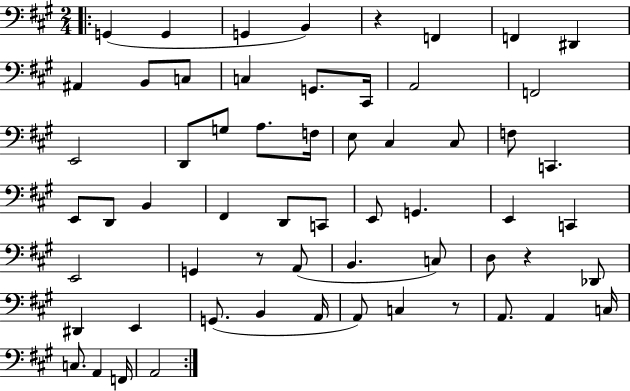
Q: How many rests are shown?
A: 4